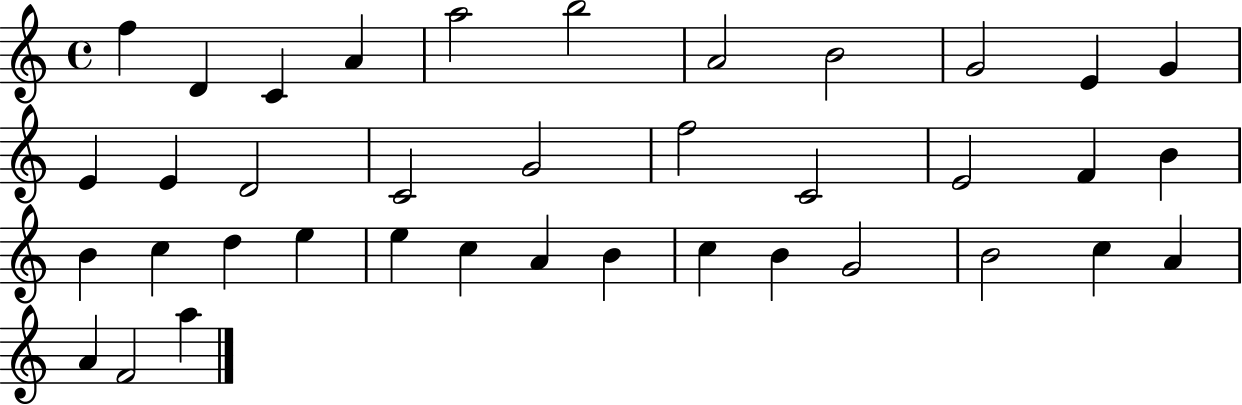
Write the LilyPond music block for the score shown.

{
  \clef treble
  \time 4/4
  \defaultTimeSignature
  \key c \major
  f''4 d'4 c'4 a'4 | a''2 b''2 | a'2 b'2 | g'2 e'4 g'4 | \break e'4 e'4 d'2 | c'2 g'2 | f''2 c'2 | e'2 f'4 b'4 | \break b'4 c''4 d''4 e''4 | e''4 c''4 a'4 b'4 | c''4 b'4 g'2 | b'2 c''4 a'4 | \break a'4 f'2 a''4 | \bar "|."
}